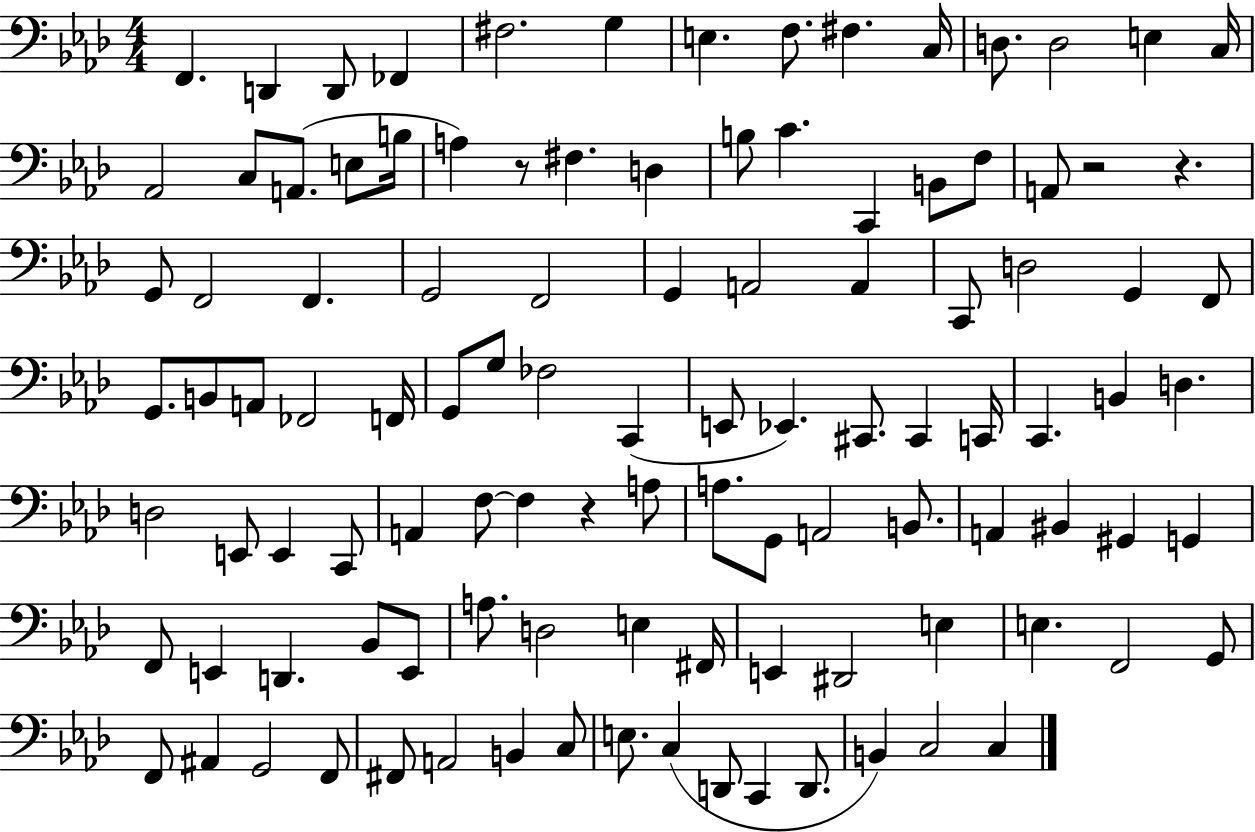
X:1
T:
M:4/4
L:1/8
K:Ab clef=bass
F,,3 =D,,2 =D,, _F,,2 | ^F,6 G,2 | =E,3 F,3/2 ^F,3 C,/2 | =D,3/2 =D,4 =E,2 C,/2 |
A,,4 C, (=A,,3/2 =E, =B,/2 | =A,2) z ^F,3 =D,2 | =B, C3 C,,2 =B,, F, | =A,, z4 z3 |
G,, F,,4 F,,3 | G,,4 F,,4 | G,,2 =A,,4 =A,,2 | C,, =D,4 G,,2 F,, |
G,,3/2 =B,, =A,, _F,,4 =F,,/2 | G,, G, _F,4 (C,,2 | =E,, _E,,3) ^C,,3/2 ^C,,2 =C,,/2 | C,,3 =B,,2 =D,3 |
=D,4 =E,, =E,,2 C,, | =A,,2 F,- F,2 z2 =A, | =A,3/2 G,, =A,,4 =B,,3/2 | =A,,2 ^B,,2 ^G,,2 =G,,2 |
F,, =E,,2 =D,,3 B,, =E,, | =A,3/2 =D,4 =E,2 ^F,,/2 | =E,,2 ^D,,4 =E,2 | =E,3 F,,4 G,, |
F,, ^A,,2 G,,4 F,, | ^F,, =A,,4 =B,,2 C, | =E,3/2 (C,2 =D,, C,,2 =D,,3/2 | =B,,2) C,4 C,2 |]